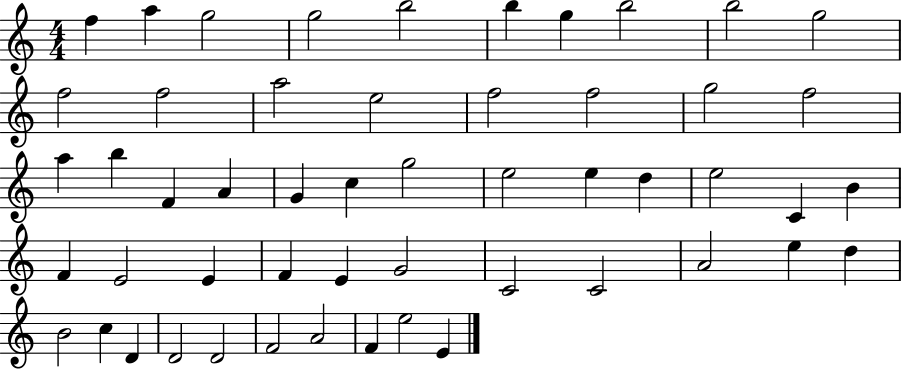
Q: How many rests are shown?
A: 0